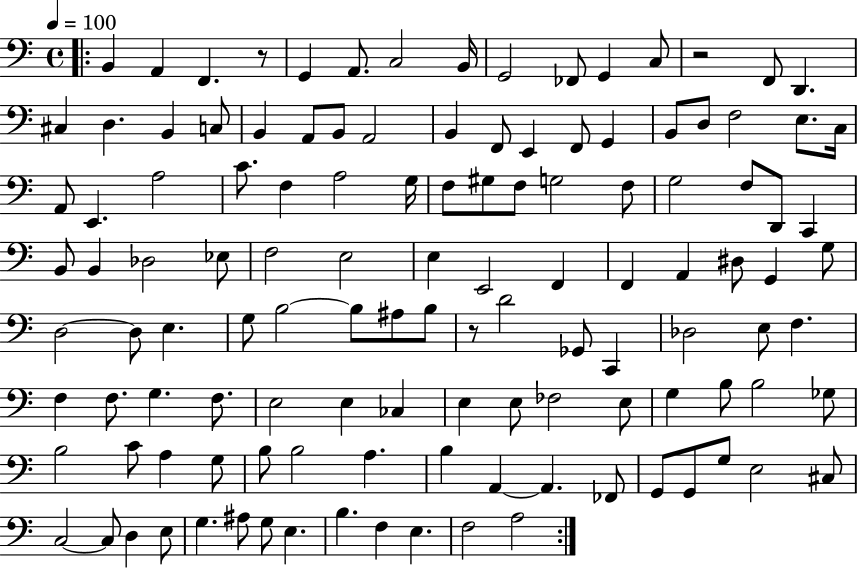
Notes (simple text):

B2/q A2/q F2/q. R/e G2/q A2/e. C3/h B2/s G2/h Fb2/e G2/q C3/e R/h F2/e D2/q. C#3/q D3/q. B2/q C3/e B2/q A2/e B2/e A2/h B2/q F2/e E2/q F2/e G2/q B2/e D3/e F3/h E3/e. C3/s A2/e E2/q. A3/h C4/e. F3/q A3/h G3/s F3/e G#3/e F3/e G3/h F3/e G3/h F3/e D2/e C2/q B2/e B2/q Db3/h Eb3/e F3/h E3/h E3/q E2/h F2/q F2/q A2/q D#3/e G2/q G3/e D3/h D3/e E3/q. G3/e B3/h B3/e A#3/e B3/e R/e D4/h Gb2/e C2/q Db3/h E3/e F3/q. F3/q F3/e. G3/q. F3/e. E3/h E3/q Cb3/q E3/q E3/e Fb3/h E3/e G3/q B3/e B3/h Gb3/e B3/h C4/e A3/q G3/e B3/e B3/h A3/q. B3/q A2/q A2/q. Fb2/e G2/e G2/e G3/e E3/h C#3/e C3/h C3/e D3/q E3/e G3/q. A#3/e G3/e E3/q. B3/q. F3/q E3/q. F3/h A3/h